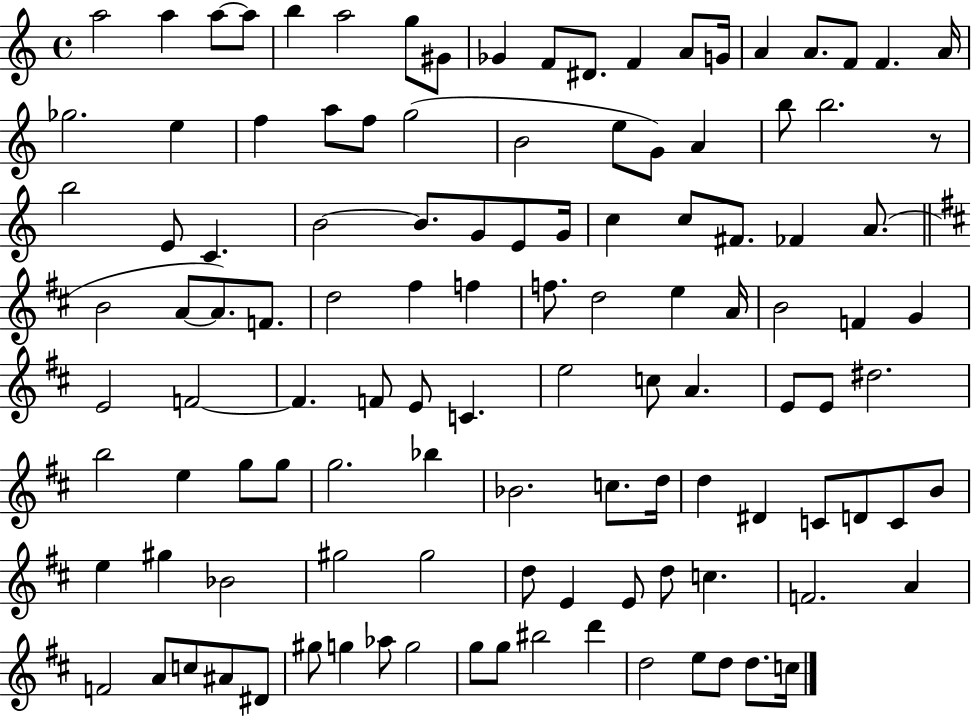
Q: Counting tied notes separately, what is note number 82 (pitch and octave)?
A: C4